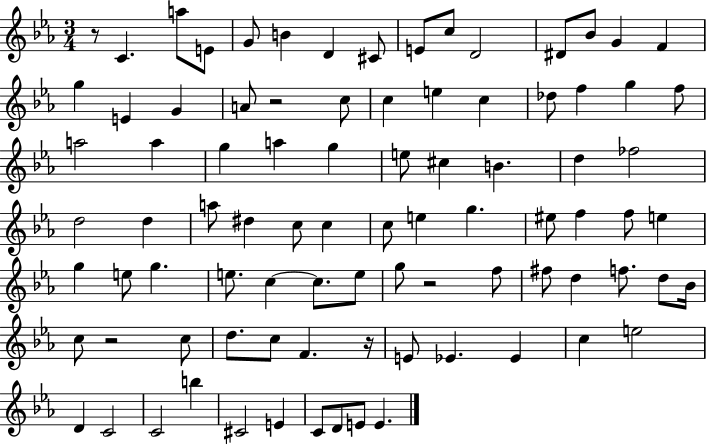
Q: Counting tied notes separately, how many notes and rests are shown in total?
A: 88